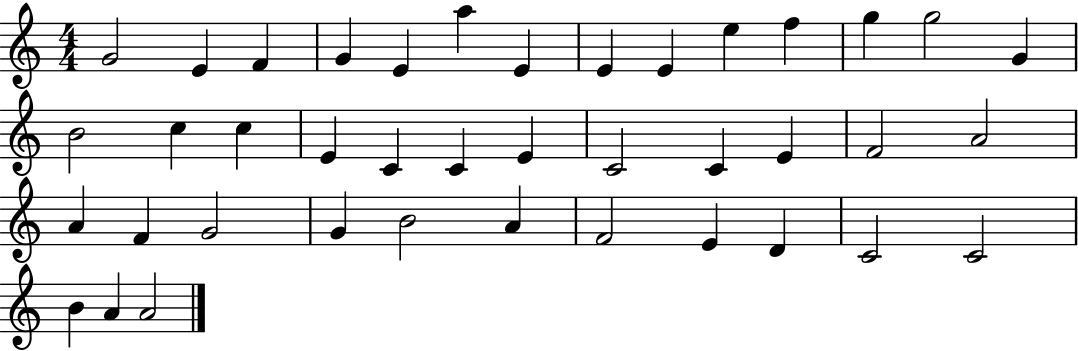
G4/h E4/q F4/q G4/q E4/q A5/q E4/q E4/q E4/q E5/q F5/q G5/q G5/h G4/q B4/h C5/q C5/q E4/q C4/q C4/q E4/q C4/h C4/q E4/q F4/h A4/h A4/q F4/q G4/h G4/q B4/h A4/q F4/h E4/q D4/q C4/h C4/h B4/q A4/q A4/h